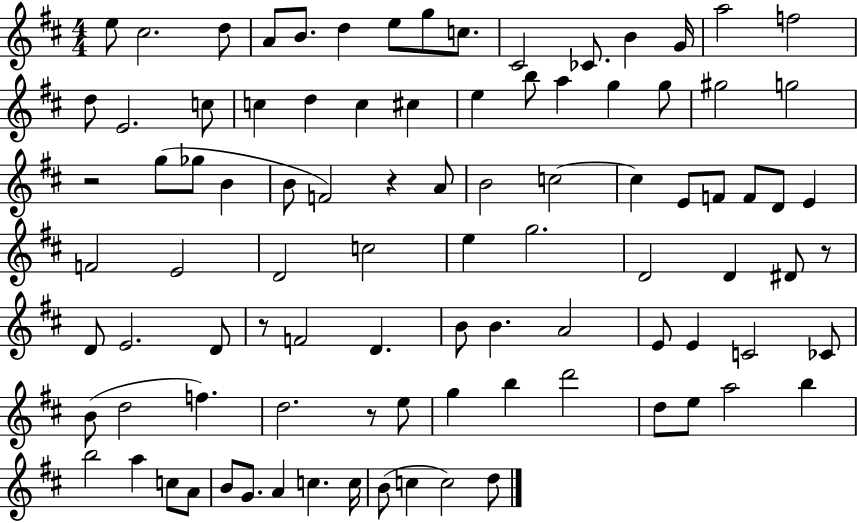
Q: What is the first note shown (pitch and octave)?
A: E5